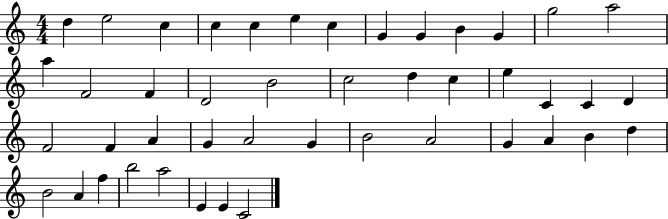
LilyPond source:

{
  \clef treble
  \numericTimeSignature
  \time 4/4
  \key c \major
  d''4 e''2 c''4 | c''4 c''4 e''4 c''4 | g'4 g'4 b'4 g'4 | g''2 a''2 | \break a''4 f'2 f'4 | d'2 b'2 | c''2 d''4 c''4 | e''4 c'4 c'4 d'4 | \break f'2 f'4 a'4 | g'4 a'2 g'4 | b'2 a'2 | g'4 a'4 b'4 d''4 | \break b'2 a'4 f''4 | b''2 a''2 | e'4 e'4 c'2 | \bar "|."
}